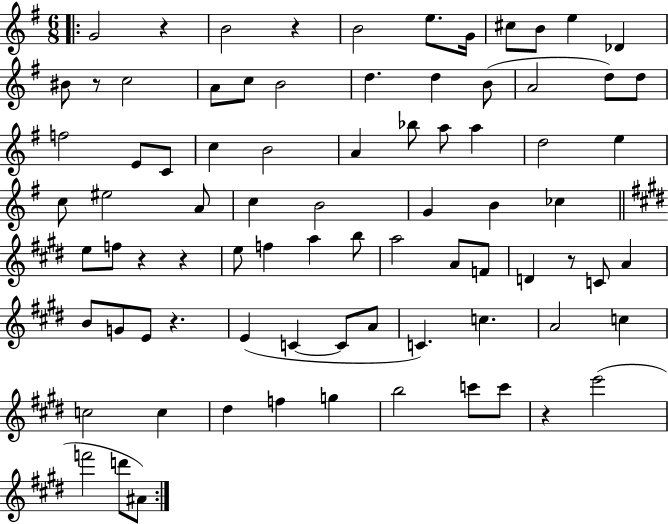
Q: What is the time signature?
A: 6/8